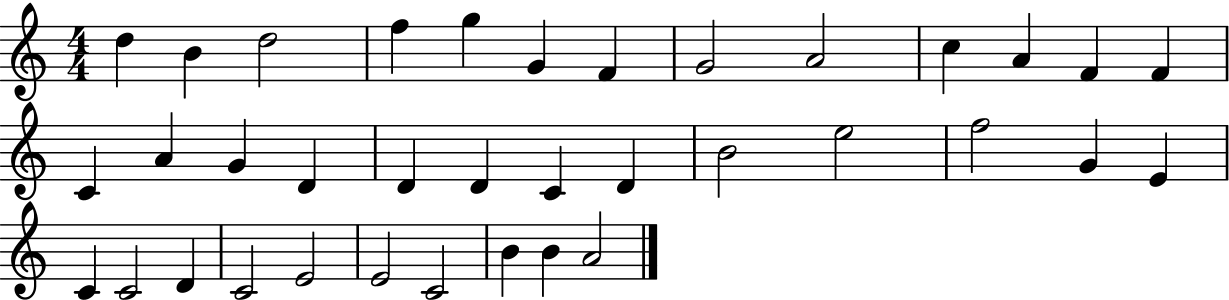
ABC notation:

X:1
T:
M:4/4
L:1/8
K:C
d2 B2 d4 | f2 g2 G2 F2 | G4 A4 | c2 A2 F2 F2 |
C2 A2 G2 D2 | D2 D2 C2 D2 | B4 e4 | f4 G2 E2 |
C2 C4 D2 | C4 E4 | E4 C4 | B2 B2 A4 |]